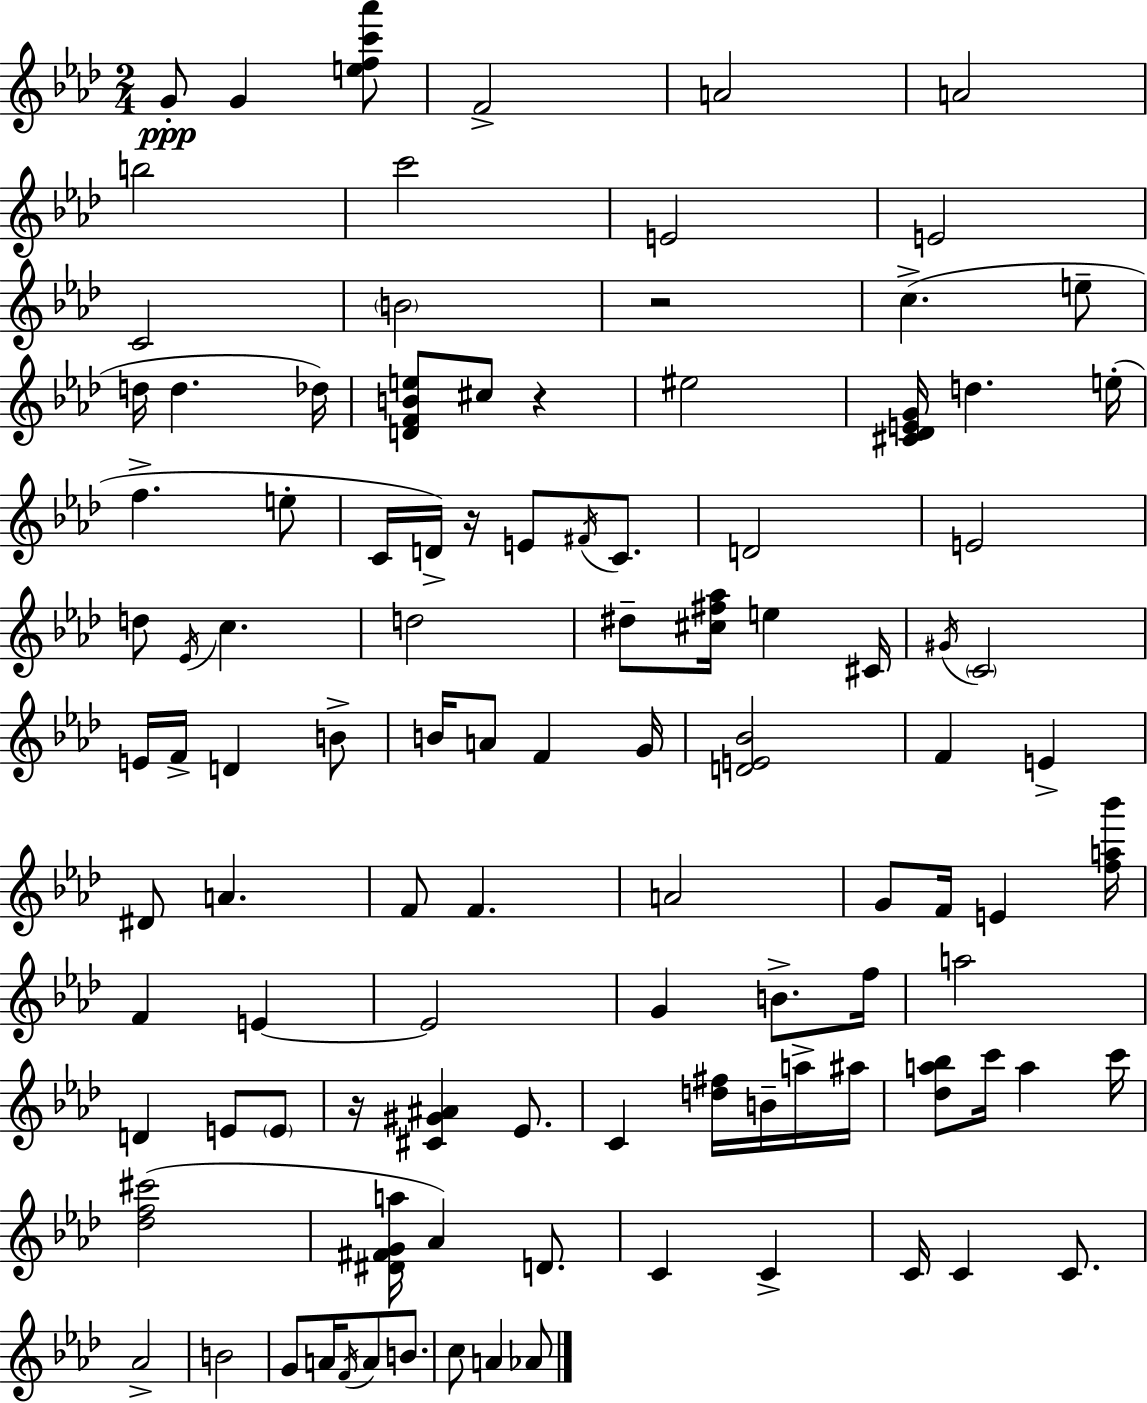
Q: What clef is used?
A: treble